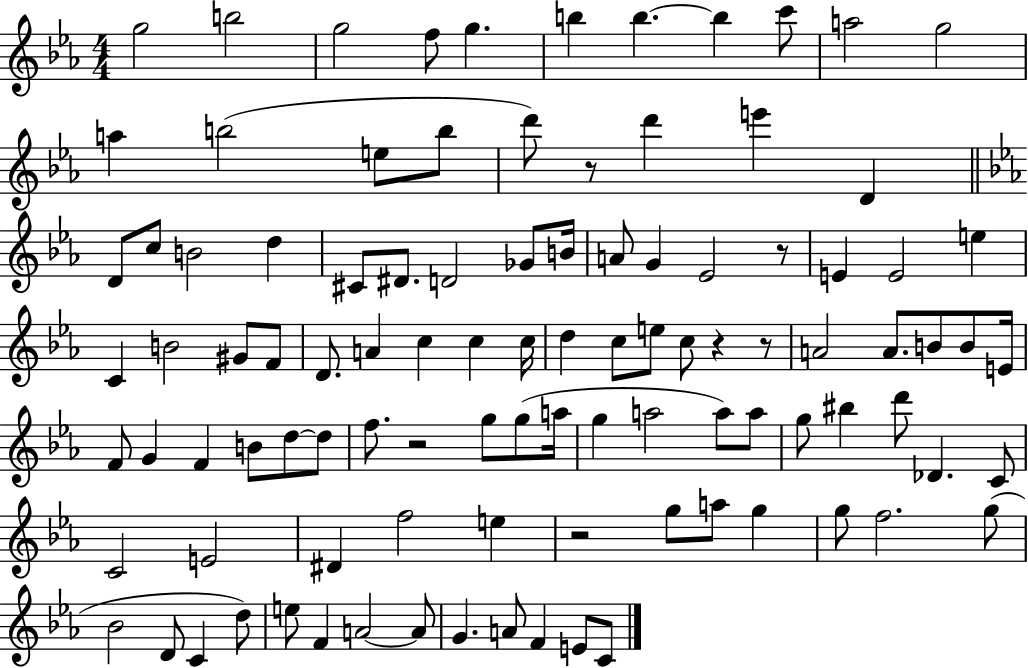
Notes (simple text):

G5/h B5/h G5/h F5/e G5/q. B5/q B5/q. B5/q C6/e A5/h G5/h A5/q B5/h E5/e B5/e D6/e R/e D6/q E6/q D4/q D4/e C5/e B4/h D5/q C#4/e D#4/e. D4/h Gb4/e B4/s A4/e G4/q Eb4/h R/e E4/q E4/h E5/q C4/q B4/h G#4/e F4/e D4/e. A4/q C5/q C5/q C5/s D5/q C5/e E5/e C5/e R/q R/e A4/h A4/e. B4/e B4/e E4/s F4/e G4/q F4/q B4/e D5/e D5/e F5/e. R/h G5/e G5/e A5/s G5/q A5/h A5/e A5/e G5/e B#5/q D6/e Db4/q. C4/e C4/h E4/h D#4/q F5/h E5/q R/h G5/e A5/e G5/q G5/e F5/h. G5/e Bb4/h D4/e C4/q D5/e E5/e F4/q A4/h A4/e G4/q. A4/e F4/q E4/e C4/e